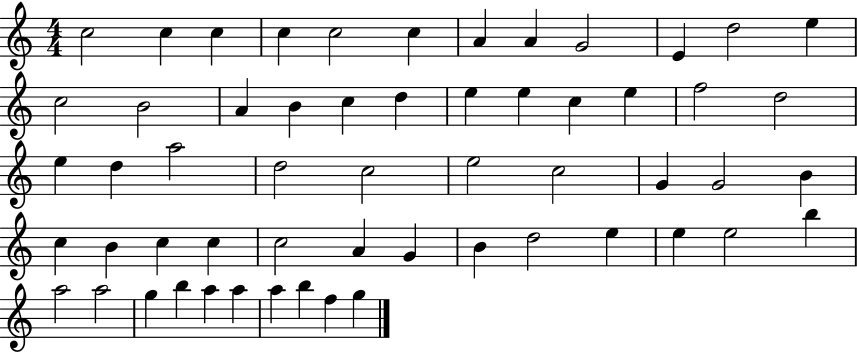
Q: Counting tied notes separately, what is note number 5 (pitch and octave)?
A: C5